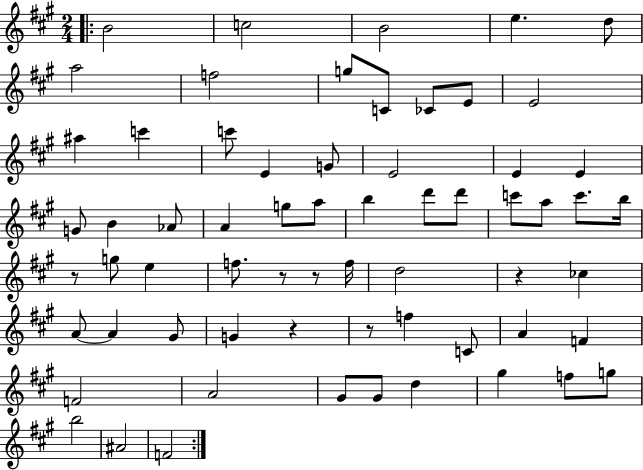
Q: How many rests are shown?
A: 6